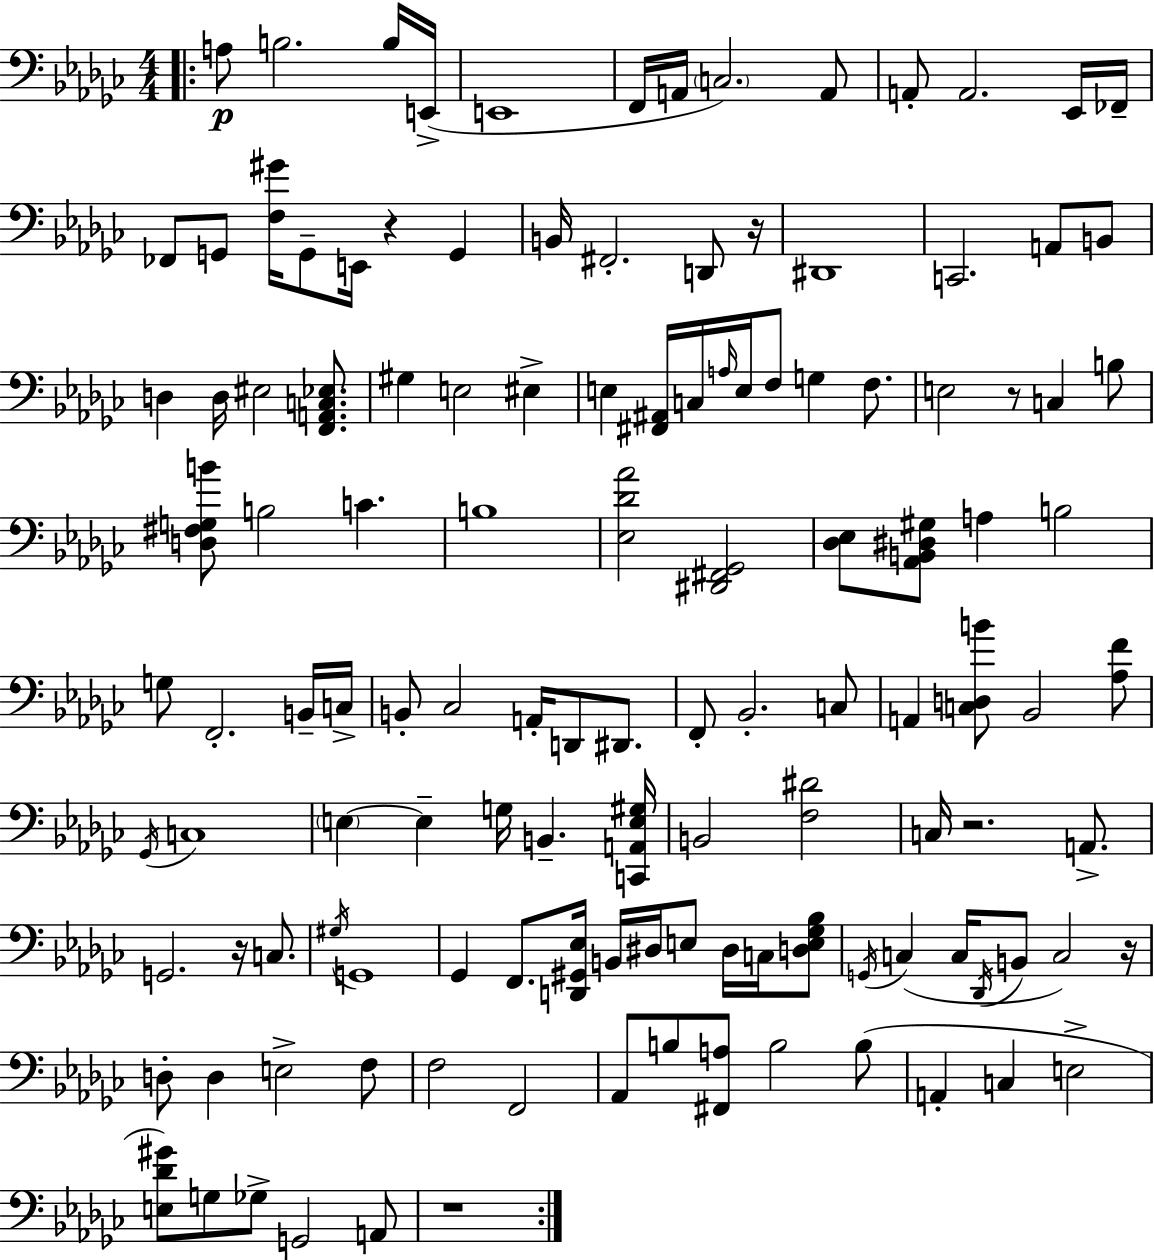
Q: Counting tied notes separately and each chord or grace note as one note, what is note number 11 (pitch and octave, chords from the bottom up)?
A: A2